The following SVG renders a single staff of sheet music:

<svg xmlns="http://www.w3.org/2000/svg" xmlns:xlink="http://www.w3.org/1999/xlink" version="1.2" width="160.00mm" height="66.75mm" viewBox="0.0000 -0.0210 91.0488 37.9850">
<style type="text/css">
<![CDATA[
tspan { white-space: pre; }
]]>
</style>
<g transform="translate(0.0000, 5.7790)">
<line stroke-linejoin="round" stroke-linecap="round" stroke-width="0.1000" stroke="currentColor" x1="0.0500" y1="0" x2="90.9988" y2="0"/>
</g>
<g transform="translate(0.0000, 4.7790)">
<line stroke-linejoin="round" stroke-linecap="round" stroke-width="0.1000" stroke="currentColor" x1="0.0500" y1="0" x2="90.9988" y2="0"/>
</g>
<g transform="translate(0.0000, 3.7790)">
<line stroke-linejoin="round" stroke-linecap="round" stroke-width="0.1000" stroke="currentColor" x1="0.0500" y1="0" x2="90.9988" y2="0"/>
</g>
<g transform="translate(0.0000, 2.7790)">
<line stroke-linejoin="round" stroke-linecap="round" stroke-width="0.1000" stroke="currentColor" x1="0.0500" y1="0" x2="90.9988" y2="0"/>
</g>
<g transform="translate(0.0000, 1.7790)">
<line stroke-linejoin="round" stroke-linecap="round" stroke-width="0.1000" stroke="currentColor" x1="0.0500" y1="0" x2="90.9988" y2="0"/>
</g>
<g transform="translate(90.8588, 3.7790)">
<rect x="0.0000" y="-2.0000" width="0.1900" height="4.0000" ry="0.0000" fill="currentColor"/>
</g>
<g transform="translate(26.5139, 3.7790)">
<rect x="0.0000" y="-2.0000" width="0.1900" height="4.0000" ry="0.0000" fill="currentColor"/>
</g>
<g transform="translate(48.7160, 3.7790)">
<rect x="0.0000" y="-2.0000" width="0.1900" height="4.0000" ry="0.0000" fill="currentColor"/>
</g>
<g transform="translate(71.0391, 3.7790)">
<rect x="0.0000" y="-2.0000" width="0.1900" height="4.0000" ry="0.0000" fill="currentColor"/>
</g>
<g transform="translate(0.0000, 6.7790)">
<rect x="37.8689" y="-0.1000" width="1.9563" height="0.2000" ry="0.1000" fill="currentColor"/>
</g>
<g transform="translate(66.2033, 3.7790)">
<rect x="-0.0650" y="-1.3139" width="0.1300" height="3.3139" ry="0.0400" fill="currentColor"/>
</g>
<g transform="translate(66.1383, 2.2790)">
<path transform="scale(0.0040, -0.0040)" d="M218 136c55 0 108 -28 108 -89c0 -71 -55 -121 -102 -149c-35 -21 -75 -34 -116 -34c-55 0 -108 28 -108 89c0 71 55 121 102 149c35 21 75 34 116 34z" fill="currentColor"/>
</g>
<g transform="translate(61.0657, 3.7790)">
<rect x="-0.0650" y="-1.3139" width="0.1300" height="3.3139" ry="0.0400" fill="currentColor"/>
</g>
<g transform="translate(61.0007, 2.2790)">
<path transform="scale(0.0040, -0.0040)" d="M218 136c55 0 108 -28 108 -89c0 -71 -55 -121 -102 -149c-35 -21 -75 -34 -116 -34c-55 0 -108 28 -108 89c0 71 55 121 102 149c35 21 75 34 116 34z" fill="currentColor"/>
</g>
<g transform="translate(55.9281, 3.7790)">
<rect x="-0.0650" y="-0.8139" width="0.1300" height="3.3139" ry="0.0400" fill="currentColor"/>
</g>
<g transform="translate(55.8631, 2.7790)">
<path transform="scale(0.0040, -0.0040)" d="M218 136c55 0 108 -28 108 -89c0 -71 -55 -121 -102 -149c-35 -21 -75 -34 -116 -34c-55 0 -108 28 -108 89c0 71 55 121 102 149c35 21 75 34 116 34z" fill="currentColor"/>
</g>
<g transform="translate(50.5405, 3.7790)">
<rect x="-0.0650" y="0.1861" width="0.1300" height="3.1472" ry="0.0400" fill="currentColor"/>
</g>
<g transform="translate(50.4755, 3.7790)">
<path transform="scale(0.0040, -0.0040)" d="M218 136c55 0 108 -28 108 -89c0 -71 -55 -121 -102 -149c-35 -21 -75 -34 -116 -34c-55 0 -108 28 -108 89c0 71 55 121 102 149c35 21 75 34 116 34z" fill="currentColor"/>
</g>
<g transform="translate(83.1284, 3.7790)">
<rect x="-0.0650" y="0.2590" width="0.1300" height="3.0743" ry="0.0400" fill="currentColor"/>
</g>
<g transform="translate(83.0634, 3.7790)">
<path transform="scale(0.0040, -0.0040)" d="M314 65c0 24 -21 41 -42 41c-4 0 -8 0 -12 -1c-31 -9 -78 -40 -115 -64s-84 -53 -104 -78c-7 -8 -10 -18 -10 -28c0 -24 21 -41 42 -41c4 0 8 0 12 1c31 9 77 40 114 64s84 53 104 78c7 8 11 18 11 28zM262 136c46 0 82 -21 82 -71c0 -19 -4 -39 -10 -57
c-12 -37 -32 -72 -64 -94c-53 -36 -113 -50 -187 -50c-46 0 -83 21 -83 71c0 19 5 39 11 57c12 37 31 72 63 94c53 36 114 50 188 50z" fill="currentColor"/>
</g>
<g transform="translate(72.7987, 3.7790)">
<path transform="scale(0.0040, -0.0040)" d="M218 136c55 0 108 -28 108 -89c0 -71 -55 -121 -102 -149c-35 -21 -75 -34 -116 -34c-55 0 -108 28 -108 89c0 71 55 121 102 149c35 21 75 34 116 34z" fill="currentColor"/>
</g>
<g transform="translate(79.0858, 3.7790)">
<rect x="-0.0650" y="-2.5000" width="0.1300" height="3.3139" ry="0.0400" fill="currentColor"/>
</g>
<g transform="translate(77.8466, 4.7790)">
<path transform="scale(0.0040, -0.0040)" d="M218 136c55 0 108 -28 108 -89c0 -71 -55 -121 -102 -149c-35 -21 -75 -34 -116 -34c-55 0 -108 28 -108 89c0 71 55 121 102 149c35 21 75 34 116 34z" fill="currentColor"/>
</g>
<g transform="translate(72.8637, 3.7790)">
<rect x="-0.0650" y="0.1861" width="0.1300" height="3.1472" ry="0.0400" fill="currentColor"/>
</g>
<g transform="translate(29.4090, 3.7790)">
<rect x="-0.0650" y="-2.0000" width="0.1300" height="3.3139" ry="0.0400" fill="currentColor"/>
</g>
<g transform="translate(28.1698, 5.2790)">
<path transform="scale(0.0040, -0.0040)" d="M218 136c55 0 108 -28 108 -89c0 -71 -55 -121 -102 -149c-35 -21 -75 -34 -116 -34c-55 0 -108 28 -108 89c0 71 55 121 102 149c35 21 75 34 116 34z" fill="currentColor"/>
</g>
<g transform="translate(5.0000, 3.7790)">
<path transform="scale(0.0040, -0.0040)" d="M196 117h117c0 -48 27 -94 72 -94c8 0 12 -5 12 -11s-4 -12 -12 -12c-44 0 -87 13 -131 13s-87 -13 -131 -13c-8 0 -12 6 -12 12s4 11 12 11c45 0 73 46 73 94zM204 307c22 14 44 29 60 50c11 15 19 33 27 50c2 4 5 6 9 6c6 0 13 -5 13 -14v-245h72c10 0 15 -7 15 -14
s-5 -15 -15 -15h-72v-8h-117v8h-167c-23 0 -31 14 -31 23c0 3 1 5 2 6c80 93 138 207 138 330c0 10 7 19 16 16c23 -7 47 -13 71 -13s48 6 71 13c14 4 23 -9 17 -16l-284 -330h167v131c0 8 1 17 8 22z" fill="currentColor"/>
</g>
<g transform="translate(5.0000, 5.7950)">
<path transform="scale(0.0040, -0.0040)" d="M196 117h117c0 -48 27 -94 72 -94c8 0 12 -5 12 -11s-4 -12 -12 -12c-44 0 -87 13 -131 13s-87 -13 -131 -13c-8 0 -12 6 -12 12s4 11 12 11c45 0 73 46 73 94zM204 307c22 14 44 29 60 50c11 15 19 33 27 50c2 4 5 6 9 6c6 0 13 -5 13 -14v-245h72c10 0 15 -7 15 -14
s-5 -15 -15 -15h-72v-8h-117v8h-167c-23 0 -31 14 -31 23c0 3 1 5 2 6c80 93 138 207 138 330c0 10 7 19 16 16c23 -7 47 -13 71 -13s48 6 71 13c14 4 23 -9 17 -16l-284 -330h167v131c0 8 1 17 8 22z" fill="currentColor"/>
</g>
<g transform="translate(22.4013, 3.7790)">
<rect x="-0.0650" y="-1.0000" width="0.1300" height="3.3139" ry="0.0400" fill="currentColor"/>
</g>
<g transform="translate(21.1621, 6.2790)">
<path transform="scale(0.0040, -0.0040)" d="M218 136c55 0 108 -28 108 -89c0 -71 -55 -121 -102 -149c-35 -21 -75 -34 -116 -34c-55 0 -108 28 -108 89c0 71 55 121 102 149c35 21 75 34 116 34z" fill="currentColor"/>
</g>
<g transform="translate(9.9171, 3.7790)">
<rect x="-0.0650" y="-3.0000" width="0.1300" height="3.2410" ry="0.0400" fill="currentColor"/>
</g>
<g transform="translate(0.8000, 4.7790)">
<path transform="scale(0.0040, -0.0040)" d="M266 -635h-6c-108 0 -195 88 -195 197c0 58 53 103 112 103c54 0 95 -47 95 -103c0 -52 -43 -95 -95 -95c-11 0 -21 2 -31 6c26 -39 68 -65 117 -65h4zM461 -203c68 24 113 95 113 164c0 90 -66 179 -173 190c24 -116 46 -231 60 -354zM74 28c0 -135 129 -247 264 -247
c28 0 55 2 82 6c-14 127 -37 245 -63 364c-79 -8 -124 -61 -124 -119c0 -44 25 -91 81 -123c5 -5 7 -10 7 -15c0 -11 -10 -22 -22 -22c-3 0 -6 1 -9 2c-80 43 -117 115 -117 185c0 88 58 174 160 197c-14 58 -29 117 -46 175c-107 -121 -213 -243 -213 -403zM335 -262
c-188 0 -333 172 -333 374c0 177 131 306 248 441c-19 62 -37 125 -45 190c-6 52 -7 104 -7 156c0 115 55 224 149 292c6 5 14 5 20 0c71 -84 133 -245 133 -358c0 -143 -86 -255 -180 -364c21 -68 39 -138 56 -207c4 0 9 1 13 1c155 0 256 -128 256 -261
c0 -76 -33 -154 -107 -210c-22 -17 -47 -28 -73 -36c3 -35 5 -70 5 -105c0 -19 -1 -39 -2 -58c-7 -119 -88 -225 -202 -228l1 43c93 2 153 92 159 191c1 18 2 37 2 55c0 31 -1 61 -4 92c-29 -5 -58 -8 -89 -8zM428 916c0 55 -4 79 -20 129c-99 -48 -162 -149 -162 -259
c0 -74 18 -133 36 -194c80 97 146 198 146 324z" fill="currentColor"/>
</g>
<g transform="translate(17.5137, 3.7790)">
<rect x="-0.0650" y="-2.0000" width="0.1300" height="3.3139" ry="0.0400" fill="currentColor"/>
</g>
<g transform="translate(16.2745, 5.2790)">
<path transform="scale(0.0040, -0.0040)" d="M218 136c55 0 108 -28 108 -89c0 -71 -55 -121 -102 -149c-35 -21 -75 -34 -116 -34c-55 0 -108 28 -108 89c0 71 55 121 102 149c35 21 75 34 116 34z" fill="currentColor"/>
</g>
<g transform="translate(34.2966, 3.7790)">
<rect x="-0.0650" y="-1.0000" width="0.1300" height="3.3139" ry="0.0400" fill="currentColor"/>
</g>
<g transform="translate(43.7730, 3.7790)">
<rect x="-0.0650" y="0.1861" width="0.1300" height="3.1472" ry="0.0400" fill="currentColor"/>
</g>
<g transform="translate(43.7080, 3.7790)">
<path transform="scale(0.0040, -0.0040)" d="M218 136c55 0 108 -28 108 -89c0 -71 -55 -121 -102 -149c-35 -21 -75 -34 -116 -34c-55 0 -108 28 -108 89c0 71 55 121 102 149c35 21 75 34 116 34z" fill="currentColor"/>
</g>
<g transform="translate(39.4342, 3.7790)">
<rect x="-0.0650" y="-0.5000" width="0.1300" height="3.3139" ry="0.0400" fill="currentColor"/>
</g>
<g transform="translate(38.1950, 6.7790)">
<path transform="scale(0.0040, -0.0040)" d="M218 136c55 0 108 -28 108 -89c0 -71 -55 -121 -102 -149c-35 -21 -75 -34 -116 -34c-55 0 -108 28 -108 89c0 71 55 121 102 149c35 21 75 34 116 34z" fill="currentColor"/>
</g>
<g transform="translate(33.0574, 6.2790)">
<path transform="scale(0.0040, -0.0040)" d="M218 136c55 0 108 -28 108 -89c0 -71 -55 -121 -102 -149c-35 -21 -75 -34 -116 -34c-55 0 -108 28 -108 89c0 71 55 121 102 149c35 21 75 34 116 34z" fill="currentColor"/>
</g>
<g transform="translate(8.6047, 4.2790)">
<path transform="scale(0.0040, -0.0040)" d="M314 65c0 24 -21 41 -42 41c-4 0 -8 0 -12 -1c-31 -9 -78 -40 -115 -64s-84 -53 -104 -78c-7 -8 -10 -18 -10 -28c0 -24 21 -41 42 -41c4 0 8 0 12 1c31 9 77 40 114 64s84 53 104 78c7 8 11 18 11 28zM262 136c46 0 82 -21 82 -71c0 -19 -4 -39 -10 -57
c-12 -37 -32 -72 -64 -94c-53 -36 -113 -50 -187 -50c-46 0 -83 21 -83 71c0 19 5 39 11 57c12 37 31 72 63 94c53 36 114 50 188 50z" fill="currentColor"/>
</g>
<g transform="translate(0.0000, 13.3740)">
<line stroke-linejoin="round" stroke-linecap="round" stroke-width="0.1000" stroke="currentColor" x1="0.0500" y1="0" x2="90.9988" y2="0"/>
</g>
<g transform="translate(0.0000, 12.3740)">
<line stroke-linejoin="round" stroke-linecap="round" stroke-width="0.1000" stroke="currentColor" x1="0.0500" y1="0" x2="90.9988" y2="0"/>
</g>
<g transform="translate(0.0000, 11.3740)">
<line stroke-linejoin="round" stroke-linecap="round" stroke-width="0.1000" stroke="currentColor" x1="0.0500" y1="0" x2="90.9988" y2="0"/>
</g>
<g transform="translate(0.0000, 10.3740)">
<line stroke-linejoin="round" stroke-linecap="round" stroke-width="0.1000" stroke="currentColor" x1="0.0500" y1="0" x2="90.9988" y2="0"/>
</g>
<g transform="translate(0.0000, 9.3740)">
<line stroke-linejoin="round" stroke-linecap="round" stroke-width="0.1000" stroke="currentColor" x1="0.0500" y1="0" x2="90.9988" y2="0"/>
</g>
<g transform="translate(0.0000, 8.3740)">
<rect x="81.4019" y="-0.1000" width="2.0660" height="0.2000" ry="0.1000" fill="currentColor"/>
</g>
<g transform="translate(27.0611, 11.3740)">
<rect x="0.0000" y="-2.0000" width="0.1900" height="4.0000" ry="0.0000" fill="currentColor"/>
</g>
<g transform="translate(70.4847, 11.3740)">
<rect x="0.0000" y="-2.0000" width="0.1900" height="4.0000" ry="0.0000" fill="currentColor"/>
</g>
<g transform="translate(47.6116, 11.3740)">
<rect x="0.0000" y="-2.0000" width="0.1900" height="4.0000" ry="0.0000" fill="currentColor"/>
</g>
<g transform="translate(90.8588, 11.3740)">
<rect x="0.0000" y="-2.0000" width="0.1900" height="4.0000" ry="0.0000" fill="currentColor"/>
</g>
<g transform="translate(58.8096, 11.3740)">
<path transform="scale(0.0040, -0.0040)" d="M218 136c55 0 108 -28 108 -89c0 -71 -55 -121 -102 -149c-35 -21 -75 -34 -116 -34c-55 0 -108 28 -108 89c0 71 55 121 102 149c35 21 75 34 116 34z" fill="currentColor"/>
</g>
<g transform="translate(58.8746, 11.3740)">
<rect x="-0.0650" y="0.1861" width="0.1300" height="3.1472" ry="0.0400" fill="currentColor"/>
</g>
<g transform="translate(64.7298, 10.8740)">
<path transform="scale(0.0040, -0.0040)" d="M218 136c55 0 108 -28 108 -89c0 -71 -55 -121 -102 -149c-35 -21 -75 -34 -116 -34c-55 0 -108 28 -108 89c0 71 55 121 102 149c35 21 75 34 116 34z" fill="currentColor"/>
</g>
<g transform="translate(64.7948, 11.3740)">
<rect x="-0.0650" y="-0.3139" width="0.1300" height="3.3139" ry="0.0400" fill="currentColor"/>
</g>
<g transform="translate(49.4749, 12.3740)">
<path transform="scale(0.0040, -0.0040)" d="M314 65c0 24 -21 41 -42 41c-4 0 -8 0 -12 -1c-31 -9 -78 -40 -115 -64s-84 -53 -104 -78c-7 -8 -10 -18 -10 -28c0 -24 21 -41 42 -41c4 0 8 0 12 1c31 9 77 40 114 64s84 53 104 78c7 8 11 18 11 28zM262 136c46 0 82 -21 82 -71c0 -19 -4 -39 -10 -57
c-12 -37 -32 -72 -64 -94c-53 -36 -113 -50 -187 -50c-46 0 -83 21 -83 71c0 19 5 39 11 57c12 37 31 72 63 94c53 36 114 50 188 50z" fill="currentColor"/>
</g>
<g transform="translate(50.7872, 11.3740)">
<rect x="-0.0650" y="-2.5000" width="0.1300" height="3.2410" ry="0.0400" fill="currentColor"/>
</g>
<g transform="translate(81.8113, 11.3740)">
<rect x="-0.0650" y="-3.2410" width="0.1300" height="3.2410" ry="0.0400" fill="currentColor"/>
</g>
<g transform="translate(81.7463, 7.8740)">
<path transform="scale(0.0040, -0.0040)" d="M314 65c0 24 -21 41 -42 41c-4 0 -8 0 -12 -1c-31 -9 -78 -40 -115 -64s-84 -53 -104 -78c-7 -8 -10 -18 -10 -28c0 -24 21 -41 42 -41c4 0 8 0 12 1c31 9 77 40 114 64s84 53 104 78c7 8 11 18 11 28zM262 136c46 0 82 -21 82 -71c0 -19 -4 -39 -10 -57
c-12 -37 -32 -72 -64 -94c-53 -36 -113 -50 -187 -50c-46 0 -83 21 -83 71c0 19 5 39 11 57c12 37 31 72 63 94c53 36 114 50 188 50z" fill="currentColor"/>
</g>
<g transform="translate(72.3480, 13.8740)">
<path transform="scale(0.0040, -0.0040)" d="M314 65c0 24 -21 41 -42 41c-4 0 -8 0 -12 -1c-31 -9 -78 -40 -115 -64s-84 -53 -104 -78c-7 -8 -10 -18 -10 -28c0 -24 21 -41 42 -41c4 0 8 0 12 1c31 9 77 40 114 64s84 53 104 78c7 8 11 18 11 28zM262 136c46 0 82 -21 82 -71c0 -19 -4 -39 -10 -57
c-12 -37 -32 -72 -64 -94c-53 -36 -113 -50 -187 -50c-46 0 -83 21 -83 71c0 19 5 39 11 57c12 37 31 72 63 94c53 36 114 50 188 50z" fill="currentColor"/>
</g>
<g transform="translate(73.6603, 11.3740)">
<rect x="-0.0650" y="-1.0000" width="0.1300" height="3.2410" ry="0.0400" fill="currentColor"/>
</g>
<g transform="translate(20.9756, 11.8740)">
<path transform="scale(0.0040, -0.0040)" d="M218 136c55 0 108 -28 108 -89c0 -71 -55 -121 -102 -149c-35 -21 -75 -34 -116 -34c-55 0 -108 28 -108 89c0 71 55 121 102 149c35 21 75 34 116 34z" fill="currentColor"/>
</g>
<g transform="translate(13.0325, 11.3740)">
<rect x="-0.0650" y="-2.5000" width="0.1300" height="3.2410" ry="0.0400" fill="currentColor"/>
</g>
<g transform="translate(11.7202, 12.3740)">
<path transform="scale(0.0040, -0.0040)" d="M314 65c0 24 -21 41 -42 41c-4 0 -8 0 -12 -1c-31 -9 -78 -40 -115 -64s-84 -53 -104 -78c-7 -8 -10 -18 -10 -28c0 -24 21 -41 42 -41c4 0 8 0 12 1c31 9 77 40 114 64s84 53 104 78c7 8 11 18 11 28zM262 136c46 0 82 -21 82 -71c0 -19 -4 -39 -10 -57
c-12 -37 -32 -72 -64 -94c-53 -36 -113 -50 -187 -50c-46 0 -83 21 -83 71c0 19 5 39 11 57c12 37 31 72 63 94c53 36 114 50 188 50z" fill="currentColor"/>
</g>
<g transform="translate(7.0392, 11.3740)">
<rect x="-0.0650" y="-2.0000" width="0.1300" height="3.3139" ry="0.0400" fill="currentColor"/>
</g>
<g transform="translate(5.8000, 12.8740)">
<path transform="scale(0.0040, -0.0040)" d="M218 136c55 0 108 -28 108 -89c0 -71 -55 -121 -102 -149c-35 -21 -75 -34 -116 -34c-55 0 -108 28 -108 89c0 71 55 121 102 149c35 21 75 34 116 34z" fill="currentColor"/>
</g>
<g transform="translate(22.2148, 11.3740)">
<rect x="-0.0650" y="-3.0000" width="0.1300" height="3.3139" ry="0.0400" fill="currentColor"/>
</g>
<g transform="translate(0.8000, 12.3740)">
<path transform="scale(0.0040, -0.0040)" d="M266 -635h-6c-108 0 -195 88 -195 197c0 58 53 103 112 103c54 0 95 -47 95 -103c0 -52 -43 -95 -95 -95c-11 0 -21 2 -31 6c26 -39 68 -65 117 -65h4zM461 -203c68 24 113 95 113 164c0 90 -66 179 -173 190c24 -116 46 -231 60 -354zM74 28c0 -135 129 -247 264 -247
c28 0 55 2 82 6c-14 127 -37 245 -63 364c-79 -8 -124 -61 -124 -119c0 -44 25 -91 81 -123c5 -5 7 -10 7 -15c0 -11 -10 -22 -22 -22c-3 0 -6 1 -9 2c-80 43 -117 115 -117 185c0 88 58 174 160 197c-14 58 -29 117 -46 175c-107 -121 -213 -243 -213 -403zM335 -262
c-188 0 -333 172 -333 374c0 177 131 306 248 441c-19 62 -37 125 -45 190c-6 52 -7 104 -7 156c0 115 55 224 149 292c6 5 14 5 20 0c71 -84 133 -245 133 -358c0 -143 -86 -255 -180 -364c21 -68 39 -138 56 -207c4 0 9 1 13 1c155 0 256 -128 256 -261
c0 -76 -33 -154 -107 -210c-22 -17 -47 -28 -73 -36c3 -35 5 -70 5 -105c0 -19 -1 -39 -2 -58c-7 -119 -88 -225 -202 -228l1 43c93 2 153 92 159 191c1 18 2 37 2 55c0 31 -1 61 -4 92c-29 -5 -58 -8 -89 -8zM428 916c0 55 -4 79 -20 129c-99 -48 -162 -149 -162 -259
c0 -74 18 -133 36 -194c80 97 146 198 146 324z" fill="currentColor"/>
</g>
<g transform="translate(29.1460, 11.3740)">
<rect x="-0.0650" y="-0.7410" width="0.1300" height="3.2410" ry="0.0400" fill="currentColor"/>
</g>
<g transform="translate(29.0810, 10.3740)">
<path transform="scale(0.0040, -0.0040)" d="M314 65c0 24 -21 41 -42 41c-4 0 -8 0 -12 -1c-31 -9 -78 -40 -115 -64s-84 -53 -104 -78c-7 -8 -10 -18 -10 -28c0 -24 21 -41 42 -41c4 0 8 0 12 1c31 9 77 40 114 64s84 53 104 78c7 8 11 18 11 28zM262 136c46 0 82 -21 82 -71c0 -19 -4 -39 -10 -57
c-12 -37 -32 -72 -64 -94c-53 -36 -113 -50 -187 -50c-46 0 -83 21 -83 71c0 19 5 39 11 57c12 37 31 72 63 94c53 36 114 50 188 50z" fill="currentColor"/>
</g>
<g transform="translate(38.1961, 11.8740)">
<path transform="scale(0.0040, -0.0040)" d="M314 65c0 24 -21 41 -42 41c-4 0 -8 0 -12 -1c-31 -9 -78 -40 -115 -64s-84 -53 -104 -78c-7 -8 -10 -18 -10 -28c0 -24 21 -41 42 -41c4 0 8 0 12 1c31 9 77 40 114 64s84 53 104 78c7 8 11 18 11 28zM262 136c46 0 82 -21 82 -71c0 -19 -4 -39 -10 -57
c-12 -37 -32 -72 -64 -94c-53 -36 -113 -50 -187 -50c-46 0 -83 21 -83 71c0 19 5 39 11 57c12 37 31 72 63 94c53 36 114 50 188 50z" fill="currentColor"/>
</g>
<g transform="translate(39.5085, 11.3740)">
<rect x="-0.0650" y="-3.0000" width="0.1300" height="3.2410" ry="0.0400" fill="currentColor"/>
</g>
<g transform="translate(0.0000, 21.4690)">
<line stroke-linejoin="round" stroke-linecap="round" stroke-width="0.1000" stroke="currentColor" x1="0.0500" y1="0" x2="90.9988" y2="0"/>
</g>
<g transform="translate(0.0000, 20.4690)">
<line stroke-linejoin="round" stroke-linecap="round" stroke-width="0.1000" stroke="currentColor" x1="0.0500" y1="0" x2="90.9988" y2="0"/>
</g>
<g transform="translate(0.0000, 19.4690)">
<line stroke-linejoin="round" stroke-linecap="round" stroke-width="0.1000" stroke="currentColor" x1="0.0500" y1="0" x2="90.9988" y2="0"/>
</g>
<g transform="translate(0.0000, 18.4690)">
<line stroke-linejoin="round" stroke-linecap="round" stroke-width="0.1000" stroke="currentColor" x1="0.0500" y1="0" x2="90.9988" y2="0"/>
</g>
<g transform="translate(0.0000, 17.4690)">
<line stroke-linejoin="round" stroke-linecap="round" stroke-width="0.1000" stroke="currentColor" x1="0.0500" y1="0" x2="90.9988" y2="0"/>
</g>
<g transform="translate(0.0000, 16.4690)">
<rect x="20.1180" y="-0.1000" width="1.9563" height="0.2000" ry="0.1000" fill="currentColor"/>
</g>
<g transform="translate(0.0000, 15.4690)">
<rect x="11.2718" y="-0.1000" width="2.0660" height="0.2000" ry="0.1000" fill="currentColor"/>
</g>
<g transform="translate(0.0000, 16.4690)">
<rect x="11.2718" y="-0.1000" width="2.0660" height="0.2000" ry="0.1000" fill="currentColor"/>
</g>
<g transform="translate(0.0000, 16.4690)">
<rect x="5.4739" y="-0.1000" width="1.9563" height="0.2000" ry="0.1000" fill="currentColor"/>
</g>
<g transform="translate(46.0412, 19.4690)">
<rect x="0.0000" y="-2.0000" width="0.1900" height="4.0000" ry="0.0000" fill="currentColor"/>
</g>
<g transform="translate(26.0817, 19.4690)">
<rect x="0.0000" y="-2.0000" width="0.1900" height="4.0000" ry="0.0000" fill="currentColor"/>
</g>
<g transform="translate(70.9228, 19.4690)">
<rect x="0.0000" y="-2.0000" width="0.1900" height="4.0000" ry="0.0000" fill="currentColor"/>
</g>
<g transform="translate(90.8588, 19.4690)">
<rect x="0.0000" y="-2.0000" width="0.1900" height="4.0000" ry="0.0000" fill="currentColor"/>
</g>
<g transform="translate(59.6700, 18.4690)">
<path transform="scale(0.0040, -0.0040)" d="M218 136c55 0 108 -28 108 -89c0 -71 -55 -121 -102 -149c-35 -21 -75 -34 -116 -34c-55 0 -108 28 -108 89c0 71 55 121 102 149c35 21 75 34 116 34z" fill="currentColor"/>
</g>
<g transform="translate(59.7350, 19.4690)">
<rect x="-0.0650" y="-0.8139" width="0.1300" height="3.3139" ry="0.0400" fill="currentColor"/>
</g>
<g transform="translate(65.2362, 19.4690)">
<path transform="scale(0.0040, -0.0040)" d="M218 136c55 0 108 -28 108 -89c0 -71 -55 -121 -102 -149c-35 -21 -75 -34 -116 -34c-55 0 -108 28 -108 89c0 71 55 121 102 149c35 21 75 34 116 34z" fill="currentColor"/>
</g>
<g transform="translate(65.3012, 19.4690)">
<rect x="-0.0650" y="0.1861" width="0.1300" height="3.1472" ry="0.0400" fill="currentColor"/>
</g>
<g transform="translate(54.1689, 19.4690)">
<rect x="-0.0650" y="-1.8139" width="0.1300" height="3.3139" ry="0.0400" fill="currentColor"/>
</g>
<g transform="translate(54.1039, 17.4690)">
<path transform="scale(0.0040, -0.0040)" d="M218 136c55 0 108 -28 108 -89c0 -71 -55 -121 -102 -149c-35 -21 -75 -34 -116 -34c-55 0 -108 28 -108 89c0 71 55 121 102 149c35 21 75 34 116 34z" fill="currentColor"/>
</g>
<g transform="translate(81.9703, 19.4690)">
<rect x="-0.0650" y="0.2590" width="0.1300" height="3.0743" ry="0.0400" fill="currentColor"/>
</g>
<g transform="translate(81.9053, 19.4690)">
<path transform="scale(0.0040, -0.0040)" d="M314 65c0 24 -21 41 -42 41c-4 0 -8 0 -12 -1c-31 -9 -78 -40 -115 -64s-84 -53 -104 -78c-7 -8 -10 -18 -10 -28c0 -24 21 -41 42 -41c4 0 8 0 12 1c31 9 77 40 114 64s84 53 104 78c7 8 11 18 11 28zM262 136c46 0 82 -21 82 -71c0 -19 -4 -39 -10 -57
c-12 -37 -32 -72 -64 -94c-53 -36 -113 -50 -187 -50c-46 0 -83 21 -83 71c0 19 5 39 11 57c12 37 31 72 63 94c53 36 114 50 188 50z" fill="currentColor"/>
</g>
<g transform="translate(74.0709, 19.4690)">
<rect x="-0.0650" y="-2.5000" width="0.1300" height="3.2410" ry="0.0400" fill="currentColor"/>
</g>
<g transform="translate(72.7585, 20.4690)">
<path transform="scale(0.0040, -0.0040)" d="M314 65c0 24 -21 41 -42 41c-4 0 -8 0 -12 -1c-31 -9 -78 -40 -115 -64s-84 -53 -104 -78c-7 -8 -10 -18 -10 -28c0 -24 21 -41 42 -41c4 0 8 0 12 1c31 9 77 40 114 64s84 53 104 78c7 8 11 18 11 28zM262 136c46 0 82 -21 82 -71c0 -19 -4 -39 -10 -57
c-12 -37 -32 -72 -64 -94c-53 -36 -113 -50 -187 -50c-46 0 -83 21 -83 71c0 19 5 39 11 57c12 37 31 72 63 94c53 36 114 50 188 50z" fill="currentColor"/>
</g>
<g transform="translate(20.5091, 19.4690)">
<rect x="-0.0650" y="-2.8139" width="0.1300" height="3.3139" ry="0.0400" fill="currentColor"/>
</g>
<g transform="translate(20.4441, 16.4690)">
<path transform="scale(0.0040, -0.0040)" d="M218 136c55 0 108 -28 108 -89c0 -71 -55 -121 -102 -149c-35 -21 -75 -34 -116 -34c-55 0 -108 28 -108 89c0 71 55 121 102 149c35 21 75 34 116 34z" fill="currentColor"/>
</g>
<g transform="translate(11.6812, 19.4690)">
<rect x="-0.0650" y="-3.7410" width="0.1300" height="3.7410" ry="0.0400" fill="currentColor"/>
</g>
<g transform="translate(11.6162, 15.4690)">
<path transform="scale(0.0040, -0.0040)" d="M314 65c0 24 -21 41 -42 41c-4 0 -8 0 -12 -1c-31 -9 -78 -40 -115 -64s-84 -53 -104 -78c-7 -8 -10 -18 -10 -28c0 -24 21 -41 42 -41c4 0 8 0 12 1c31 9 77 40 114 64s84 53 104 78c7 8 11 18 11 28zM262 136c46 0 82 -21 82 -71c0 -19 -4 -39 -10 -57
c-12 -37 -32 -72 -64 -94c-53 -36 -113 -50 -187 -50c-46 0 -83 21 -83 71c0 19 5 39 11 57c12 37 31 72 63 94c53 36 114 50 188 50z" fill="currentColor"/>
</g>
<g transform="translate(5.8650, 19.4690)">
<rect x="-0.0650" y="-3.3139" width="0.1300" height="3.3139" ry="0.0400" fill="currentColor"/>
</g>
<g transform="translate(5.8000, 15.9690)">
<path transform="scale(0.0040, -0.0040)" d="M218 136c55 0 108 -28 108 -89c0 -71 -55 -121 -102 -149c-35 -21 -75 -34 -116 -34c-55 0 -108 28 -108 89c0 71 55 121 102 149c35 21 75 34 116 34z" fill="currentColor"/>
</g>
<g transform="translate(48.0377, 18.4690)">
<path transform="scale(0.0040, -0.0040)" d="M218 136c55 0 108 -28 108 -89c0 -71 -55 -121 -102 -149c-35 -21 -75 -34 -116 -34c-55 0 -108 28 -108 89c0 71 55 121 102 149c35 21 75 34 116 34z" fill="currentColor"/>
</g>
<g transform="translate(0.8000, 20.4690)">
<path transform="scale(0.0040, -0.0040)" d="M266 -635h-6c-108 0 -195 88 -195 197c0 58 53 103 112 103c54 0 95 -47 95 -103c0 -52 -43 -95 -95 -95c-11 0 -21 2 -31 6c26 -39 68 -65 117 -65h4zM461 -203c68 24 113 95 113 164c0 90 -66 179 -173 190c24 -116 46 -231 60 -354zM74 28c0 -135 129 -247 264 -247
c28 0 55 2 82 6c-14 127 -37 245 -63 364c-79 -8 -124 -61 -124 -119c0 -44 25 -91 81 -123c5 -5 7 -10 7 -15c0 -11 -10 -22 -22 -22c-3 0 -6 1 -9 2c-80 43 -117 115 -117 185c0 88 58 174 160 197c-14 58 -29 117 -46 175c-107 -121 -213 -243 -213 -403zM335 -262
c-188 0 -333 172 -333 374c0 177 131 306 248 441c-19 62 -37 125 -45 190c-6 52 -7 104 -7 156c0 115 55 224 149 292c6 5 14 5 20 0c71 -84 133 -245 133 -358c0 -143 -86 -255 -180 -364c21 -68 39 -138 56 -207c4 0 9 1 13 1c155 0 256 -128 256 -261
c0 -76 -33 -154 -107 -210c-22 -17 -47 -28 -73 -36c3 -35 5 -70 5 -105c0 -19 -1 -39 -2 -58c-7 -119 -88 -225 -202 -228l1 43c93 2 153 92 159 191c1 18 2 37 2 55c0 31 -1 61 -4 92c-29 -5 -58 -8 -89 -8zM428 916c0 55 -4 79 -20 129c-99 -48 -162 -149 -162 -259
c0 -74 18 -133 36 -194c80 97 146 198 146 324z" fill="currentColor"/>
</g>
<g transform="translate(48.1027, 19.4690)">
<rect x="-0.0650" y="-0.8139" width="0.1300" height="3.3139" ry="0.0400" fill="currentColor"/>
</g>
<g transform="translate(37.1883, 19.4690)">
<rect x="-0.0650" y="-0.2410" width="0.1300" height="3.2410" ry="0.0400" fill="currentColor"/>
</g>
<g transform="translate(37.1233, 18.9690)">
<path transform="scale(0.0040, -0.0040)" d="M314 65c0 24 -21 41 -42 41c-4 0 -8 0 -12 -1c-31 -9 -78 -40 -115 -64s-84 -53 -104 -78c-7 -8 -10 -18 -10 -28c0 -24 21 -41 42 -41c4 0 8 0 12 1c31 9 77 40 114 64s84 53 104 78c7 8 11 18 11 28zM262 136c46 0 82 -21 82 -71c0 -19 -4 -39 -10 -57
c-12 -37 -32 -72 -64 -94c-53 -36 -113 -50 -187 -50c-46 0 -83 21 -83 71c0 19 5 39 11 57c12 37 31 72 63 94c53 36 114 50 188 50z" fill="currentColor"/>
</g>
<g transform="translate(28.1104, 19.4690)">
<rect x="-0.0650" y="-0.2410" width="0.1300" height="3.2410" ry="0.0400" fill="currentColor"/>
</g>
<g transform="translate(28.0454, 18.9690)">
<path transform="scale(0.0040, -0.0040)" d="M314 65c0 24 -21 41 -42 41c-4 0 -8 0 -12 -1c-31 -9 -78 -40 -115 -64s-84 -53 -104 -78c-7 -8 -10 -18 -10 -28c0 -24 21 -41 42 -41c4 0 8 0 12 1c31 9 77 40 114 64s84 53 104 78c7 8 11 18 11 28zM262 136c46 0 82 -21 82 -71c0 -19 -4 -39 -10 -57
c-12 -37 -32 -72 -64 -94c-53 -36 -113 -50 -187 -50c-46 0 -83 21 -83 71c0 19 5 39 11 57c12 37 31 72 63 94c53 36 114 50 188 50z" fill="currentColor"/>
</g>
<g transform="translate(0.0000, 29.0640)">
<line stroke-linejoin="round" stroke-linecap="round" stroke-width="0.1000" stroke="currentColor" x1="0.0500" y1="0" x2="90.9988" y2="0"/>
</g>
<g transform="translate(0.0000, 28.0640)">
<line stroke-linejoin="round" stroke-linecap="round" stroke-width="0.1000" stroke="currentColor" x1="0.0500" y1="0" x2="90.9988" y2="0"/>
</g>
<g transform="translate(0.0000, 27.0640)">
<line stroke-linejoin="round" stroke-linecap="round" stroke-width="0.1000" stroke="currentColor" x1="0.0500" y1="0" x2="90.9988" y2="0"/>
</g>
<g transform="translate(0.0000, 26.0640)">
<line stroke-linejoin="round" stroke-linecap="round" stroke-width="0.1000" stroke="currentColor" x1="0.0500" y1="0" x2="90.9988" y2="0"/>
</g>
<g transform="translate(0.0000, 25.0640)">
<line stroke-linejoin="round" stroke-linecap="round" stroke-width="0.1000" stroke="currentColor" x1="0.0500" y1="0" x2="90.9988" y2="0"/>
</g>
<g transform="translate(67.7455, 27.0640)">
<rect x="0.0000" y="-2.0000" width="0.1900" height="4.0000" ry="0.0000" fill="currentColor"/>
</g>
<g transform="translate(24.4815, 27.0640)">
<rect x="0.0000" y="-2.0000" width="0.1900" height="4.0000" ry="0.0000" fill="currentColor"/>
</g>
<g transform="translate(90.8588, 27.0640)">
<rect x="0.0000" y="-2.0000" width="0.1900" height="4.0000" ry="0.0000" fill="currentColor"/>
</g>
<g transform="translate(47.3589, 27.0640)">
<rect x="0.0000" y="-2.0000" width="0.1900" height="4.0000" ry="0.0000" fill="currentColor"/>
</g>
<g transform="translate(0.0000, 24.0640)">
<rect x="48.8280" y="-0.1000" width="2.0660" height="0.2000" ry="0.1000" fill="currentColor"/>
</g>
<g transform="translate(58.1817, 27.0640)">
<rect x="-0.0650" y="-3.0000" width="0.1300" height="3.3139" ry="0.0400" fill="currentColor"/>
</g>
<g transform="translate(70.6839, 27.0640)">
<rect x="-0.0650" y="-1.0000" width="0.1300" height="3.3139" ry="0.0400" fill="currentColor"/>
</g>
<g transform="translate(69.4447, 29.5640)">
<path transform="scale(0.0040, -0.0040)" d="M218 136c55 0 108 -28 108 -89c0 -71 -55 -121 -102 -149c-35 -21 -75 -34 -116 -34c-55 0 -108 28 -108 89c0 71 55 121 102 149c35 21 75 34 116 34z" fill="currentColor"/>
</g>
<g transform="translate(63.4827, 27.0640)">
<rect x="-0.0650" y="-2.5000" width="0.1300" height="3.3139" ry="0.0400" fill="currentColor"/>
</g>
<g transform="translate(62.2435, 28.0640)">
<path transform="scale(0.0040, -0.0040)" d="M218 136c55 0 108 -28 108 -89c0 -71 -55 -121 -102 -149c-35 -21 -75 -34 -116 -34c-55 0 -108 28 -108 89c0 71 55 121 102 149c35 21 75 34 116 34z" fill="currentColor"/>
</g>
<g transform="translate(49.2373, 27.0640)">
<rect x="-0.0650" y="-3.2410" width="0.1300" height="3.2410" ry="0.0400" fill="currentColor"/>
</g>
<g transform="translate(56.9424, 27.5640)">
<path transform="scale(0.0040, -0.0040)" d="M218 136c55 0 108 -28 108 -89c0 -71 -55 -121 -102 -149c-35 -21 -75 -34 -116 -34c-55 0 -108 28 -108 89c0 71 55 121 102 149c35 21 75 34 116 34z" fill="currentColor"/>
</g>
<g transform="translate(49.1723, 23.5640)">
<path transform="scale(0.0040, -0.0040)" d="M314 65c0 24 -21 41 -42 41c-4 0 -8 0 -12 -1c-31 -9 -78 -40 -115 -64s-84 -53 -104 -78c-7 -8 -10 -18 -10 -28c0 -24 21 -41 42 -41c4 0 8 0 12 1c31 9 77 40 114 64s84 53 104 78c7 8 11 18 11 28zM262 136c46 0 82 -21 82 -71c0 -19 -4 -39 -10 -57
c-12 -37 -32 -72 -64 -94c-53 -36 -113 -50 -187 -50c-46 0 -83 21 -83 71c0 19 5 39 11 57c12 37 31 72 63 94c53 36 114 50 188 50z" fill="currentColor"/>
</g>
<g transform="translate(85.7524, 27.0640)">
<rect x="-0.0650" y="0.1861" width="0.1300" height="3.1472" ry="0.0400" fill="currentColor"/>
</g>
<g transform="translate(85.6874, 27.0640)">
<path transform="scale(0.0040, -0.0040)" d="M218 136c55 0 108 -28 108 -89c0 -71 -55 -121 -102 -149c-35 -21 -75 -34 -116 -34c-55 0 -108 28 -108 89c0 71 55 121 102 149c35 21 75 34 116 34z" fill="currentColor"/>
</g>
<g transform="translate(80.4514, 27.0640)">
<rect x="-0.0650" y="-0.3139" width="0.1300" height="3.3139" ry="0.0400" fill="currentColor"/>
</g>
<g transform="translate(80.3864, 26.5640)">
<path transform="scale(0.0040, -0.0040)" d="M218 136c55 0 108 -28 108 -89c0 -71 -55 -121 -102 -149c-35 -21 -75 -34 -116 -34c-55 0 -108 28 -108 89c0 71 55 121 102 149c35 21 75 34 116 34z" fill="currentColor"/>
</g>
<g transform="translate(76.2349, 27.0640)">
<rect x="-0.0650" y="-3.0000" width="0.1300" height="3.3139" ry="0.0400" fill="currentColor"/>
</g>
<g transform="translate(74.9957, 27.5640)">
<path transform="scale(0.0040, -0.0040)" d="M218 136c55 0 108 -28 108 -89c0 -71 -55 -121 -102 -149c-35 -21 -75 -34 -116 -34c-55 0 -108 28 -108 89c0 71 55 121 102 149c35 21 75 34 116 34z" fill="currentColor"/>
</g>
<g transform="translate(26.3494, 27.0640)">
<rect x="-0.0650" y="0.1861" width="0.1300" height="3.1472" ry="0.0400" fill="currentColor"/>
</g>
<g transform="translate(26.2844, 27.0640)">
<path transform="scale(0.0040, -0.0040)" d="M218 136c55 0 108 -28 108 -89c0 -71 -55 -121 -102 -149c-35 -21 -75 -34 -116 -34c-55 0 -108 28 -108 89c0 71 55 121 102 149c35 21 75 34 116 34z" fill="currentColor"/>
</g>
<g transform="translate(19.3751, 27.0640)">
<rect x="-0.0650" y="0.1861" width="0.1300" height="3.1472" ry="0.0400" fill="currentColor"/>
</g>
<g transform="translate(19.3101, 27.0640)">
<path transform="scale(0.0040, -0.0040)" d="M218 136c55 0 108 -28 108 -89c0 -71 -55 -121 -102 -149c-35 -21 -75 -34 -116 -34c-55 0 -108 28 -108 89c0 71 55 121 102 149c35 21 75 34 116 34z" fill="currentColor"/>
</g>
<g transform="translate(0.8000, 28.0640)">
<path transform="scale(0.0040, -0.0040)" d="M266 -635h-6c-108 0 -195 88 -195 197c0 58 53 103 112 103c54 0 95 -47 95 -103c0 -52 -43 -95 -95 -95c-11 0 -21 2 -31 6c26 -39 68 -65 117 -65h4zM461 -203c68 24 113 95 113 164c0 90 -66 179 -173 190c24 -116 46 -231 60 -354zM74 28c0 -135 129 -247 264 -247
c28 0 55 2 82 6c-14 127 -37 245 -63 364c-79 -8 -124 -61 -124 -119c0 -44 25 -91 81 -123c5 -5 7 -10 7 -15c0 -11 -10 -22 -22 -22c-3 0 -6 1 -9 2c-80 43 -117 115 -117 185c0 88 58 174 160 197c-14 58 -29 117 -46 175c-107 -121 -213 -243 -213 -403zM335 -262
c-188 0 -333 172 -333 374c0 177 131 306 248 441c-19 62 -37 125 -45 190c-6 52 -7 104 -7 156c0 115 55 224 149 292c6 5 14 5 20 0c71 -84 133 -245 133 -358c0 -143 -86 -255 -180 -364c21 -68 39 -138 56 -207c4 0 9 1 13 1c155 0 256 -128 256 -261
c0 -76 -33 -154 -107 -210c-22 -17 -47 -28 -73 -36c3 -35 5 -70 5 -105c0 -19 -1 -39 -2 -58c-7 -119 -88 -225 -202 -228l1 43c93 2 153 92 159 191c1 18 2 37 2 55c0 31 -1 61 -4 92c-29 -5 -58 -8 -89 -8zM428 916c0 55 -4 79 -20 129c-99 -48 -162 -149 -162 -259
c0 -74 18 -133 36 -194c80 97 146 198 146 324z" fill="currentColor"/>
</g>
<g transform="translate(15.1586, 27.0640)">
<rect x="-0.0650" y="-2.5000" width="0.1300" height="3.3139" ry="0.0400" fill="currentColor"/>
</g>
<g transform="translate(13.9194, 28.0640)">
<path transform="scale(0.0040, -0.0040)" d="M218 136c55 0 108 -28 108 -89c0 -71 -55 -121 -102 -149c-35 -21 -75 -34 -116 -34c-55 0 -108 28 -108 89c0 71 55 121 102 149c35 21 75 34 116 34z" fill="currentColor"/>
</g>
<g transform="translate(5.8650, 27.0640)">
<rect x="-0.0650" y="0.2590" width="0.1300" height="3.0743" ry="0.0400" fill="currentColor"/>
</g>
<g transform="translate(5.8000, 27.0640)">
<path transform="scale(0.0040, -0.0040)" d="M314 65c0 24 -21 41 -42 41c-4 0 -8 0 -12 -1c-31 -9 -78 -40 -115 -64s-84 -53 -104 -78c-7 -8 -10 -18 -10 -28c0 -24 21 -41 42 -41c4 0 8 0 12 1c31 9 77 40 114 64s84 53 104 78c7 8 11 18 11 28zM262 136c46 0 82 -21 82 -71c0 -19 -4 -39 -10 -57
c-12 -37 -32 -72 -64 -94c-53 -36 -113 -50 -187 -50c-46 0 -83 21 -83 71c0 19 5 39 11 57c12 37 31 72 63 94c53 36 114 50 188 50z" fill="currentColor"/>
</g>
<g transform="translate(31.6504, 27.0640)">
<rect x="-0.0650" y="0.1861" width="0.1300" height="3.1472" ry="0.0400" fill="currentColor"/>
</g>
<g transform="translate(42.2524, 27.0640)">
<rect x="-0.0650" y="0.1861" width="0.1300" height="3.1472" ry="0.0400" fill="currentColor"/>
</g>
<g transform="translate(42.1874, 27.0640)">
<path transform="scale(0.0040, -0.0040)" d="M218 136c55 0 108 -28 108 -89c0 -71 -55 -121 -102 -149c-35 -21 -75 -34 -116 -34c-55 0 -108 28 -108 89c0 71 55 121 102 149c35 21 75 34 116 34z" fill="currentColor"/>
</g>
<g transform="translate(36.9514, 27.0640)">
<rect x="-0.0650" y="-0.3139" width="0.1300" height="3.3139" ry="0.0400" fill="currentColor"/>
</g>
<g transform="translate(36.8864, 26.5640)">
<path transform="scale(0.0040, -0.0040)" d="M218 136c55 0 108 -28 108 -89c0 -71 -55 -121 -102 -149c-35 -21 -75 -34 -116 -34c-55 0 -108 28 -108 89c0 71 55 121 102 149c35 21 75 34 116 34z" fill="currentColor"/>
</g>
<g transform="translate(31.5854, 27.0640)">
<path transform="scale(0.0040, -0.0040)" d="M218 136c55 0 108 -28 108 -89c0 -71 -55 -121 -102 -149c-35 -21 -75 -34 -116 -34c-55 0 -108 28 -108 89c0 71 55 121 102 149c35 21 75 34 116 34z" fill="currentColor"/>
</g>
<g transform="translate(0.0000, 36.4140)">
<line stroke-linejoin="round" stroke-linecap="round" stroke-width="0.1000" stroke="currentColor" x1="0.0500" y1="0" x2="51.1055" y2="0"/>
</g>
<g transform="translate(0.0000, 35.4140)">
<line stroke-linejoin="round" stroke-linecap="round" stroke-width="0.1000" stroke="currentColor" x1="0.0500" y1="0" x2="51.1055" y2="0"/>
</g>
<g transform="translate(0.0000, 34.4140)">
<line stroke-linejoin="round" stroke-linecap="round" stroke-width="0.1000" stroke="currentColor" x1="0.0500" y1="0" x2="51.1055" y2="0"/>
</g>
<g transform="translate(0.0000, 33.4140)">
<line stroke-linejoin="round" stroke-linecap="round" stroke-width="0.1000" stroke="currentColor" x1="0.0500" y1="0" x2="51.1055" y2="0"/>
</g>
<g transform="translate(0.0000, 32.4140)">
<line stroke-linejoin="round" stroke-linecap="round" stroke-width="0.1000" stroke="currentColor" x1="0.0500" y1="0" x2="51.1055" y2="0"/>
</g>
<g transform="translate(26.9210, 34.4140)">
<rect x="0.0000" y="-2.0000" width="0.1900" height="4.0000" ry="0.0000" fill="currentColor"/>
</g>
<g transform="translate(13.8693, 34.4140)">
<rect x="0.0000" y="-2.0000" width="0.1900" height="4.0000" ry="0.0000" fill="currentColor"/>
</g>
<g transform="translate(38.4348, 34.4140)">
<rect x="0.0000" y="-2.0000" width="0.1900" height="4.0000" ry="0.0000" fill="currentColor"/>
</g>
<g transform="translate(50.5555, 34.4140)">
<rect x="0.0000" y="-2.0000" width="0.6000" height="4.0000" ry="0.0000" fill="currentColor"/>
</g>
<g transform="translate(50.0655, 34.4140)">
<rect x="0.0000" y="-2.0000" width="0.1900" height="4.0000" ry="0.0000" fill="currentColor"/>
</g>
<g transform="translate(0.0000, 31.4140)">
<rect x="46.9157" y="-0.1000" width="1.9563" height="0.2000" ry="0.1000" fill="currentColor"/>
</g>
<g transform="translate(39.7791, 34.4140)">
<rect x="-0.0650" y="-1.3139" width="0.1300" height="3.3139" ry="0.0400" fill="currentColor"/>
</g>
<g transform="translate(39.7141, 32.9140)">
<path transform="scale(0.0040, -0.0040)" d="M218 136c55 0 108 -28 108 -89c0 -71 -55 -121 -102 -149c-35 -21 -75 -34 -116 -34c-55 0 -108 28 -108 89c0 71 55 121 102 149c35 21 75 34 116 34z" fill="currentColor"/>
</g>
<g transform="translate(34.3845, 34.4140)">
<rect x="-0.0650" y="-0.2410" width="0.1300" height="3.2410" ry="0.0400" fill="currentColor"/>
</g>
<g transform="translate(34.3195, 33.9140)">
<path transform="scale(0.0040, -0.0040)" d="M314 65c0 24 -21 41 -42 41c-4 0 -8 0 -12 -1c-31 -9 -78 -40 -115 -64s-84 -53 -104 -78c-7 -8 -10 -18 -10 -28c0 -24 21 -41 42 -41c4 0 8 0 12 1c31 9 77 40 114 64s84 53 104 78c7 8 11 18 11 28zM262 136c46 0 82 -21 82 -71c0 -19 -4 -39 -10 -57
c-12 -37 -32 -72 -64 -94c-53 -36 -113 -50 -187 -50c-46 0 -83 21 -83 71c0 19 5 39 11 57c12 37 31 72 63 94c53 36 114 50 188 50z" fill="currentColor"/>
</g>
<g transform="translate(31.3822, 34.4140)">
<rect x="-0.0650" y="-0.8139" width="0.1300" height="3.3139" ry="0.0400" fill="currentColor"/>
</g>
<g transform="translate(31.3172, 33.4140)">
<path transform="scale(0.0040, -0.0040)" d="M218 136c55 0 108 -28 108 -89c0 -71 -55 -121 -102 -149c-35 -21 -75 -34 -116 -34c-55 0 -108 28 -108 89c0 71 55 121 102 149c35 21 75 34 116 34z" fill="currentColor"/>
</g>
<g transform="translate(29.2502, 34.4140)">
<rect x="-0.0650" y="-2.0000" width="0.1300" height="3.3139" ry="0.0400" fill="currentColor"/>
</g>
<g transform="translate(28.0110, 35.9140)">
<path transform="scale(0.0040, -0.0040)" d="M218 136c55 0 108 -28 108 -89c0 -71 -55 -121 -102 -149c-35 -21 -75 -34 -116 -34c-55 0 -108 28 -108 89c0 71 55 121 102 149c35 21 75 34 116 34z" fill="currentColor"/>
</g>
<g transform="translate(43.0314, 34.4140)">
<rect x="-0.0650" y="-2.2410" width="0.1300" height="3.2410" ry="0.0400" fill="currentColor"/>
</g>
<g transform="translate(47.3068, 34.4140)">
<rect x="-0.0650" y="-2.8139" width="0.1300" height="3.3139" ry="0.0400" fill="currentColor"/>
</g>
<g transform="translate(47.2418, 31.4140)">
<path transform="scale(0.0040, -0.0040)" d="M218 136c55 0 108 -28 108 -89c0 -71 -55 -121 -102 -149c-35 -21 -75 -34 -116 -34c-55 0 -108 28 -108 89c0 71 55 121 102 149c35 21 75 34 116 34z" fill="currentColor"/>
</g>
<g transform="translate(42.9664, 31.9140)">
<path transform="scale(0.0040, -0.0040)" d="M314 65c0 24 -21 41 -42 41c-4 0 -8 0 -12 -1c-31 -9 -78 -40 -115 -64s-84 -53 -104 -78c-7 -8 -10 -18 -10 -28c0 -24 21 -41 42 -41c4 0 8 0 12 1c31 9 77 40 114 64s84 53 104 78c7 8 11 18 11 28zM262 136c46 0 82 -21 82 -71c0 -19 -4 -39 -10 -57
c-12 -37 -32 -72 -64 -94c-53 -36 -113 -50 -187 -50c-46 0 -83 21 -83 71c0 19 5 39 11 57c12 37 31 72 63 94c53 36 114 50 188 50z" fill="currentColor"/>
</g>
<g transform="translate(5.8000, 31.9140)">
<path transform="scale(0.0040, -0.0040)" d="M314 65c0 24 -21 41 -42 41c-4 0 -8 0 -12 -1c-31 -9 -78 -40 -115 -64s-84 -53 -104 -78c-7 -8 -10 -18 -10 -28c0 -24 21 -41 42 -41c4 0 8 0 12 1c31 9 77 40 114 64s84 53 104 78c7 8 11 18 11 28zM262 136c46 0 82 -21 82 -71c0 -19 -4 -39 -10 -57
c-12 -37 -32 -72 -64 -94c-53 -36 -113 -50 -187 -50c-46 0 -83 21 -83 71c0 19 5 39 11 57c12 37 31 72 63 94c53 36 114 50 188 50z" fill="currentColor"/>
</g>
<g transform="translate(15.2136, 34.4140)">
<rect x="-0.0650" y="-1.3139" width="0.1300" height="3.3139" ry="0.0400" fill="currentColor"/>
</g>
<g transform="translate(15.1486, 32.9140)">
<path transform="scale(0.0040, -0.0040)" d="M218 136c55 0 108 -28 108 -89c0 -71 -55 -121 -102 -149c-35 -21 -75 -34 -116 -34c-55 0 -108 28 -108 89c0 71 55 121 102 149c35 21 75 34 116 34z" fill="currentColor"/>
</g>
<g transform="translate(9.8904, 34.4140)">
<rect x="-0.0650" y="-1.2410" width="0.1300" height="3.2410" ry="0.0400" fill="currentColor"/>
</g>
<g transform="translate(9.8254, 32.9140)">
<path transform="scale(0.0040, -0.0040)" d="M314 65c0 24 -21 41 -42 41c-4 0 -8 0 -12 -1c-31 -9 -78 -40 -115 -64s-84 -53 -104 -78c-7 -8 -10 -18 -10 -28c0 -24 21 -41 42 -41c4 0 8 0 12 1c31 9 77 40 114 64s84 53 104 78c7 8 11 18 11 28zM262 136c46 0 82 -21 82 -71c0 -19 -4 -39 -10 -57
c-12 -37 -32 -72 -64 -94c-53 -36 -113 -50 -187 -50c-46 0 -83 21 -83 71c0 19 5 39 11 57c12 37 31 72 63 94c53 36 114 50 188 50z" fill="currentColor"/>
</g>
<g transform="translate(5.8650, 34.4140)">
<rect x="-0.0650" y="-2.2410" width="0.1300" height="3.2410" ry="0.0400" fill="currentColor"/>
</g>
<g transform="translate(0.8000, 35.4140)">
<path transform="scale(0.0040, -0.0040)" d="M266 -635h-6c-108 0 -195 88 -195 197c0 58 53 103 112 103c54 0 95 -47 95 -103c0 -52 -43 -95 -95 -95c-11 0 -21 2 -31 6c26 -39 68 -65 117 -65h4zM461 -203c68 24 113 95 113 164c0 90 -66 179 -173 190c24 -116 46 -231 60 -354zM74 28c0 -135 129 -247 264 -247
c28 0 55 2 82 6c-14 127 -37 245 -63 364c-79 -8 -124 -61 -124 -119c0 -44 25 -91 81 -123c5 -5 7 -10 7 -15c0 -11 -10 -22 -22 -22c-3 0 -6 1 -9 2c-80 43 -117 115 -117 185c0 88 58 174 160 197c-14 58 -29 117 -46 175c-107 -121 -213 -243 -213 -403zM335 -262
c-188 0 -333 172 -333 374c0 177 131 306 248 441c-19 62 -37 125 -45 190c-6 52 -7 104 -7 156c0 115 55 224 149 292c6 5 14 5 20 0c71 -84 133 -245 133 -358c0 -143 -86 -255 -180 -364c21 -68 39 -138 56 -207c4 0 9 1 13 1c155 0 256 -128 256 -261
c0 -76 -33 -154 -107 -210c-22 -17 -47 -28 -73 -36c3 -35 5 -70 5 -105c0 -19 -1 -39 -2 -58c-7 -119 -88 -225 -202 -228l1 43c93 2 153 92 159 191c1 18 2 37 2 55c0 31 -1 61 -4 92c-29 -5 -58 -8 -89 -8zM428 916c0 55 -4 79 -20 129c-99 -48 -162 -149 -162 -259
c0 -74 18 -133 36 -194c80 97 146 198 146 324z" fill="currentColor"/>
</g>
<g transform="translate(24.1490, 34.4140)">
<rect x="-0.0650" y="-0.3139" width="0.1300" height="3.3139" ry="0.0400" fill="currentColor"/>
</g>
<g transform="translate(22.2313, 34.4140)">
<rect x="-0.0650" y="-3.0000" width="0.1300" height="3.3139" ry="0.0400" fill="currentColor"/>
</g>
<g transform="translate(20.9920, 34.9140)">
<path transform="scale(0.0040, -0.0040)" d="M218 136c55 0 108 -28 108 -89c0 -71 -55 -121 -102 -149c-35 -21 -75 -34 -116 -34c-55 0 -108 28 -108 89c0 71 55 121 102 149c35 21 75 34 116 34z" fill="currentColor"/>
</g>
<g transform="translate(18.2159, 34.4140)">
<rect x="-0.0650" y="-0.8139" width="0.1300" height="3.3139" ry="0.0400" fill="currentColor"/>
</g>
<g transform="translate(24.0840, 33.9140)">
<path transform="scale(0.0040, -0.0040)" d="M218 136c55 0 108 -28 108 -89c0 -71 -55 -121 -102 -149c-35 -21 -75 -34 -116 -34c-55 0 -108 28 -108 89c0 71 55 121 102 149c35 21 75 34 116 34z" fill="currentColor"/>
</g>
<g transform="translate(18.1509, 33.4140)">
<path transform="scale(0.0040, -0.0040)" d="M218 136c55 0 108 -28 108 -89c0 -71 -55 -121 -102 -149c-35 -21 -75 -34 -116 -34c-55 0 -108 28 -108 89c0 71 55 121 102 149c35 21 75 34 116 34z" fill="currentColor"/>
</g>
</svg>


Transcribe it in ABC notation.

X:1
T:
M:4/4
L:1/8
K:C
A4 F2 D2 | F2 D2 C2 B2 | B2 d2 e2 e2 | B2 G2 B4 |
F2 G4 A2 | d4 A4 | G4 B2 c2 | D4 b4 |
b2 c'4 a2 | c4 c4 | d2 f2 d2 B2 | G4 B4 |
B4 G2 B2 | B2 B2 c2 B2 | b4 A2 G2 | D2 A2 c2 B2 |
g4 e4 | e2 d2 A2 c2 | F2 d2 c4 | e2 g4 a2 |]